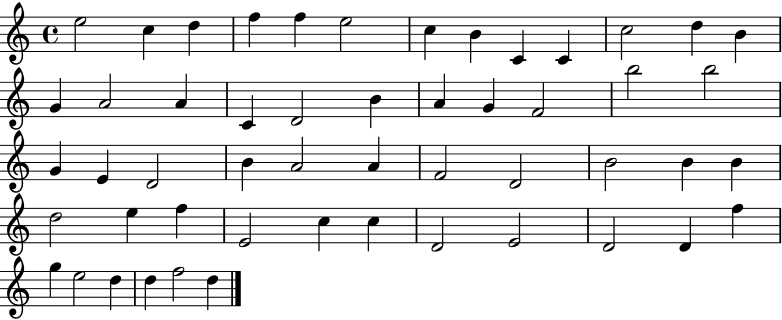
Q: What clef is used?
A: treble